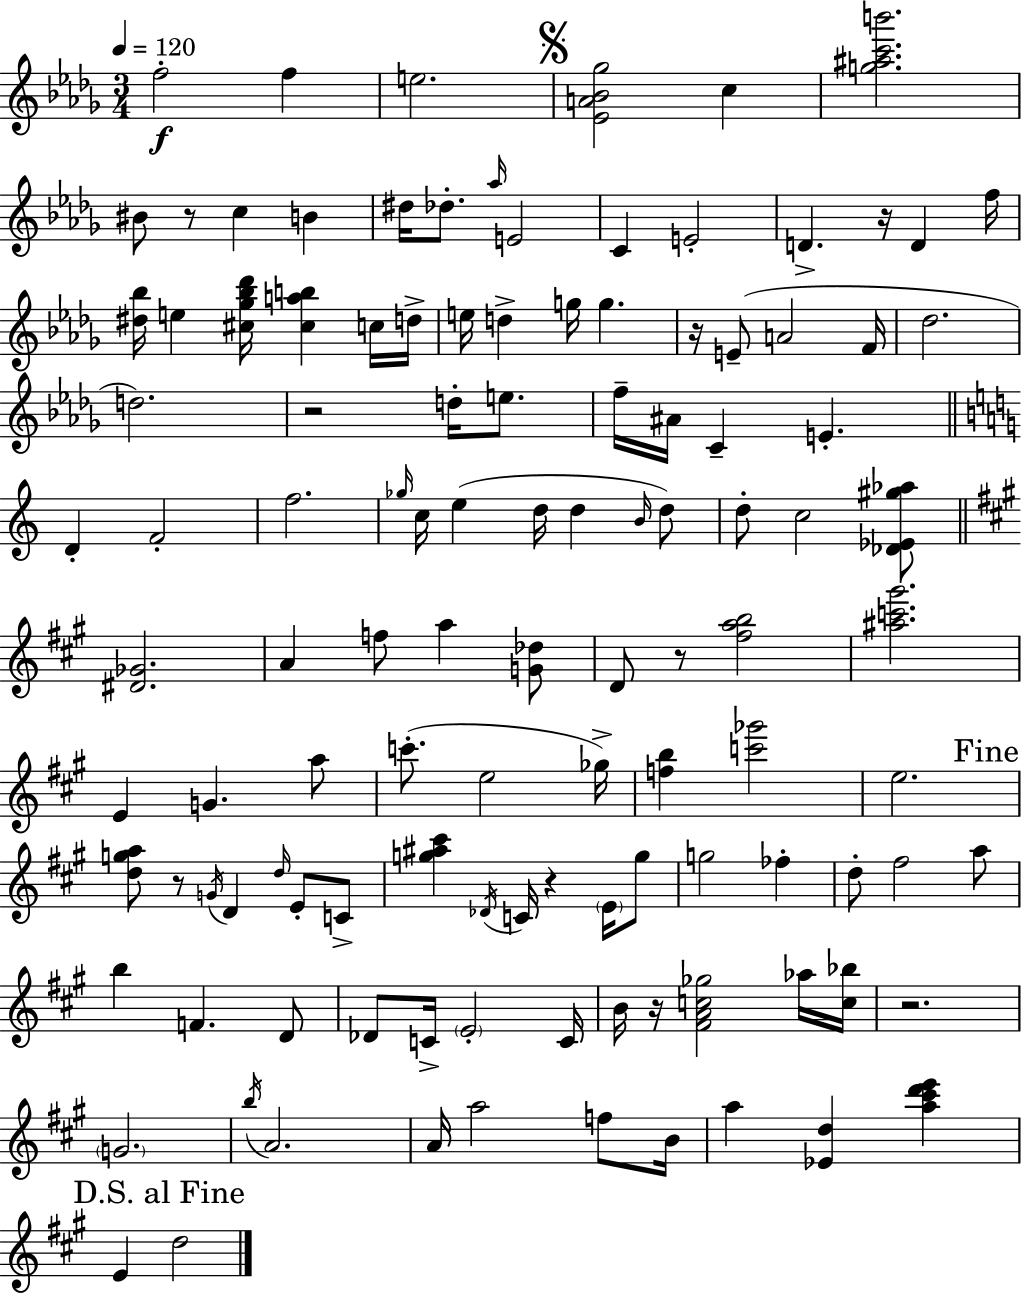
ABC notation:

X:1
T:
M:3/4
L:1/8
Q:1/4=120
K:Bbm
!f!.f4 f2 | =e6 !segno!| [E=ABg]4 c2 | [=g^ac'=b']6 |
^B z c2 =B2 | ^d/2 ._d3/2 {a/2} =E4 | C2 .=E4 | !accent!=D3 z/2 =D2 f/2 |
[^db]/2 =e2 [^cgb_d']/2 [^c=a=b]2 =c/2 !accent!=d/2 | =e/2 !accent!=d2 =g/2 =g3 | z/2 (!tenuto!=E =A4 F/2 | d6 |
=d6) | z4 .=d/2 =e3/2 | !tenuto!f/2 ^A/2 !tenuto!C2 .=E3 ||
K:Am
.D2 .F4 | f6 | {_g/2} c/2 (e2 d/2 d2 {B/2} d) | .d c4 [_D_E^g_a] ||
K:A
[^D_G]6 | A2 =f a2 [=G_d] | D z [fab]4 | [^a=c'g']6 |
E2 =G3 a | (.=c'3/2 e4 !accent!_g/2) | [=fb]2 [=c'_g']4 | e6 "^Fine"|
[d=ga] z {/=G/2} D2 {d/2} .E !accent!=C | [=g^ac']2 {/_D/2} =C/2 z2 E/2 =g | =g4 ._f2 | .d f4 a |
b2 =F3 D | _D !accent!=C/2 .E4 =C/2 | B/2 z/2 [FA=c_g]4 _a/2 [=c_b]/2 | z6 |
=G6 | {/b/2} A6 | A/2 a4 =f B/2 | a2 [_Ed]2 [ac'd'=e']2 |
E2 d4 "^D.S. al Fine"|]